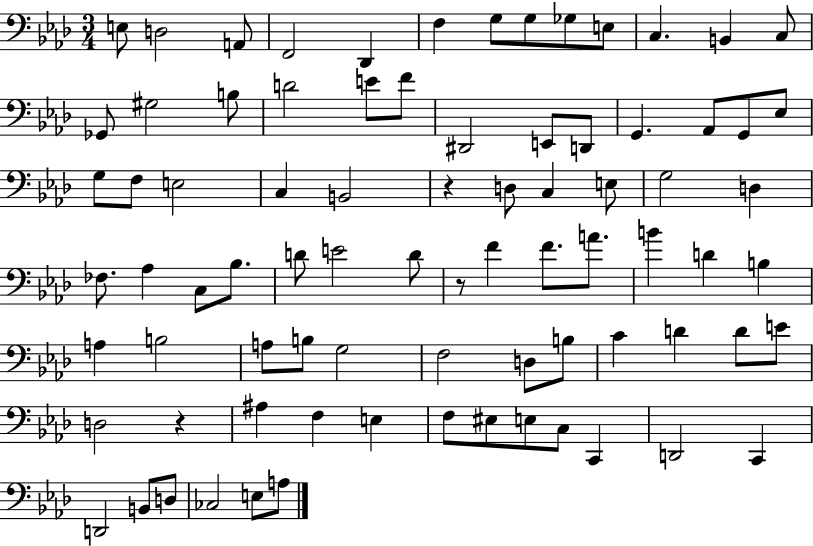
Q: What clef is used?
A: bass